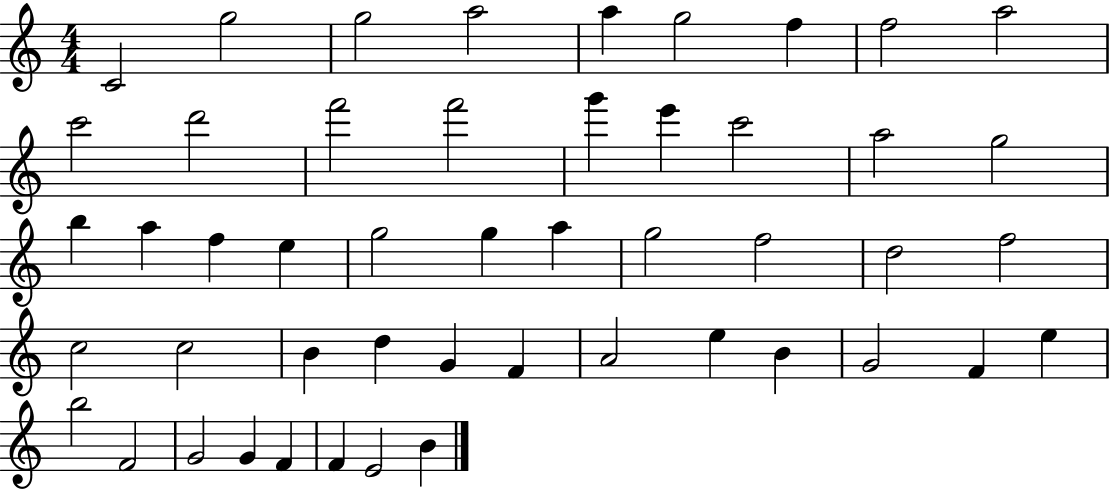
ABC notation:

X:1
T:
M:4/4
L:1/8
K:C
C4 g4 | g4 a4 | a2 g4 f2 | f4 a4 |
c'4 d'4 | f'4 f'4 | g'2 e'2 c'4 | a4 g4 |
b2 a2 f2 e2 | g4 g2 a2 | g4 f4 | d4 f4 |
c4 c4 | B2 d2 G2 F2 | A4 e2 B2 | G4 F2 e2 |
b4 F4 | G4 G2 F2 | F2 E4 B2 |]